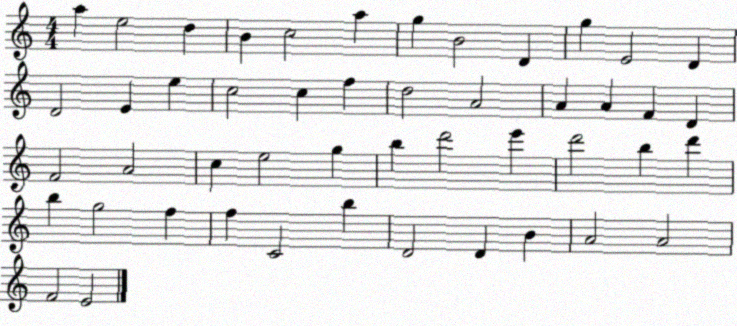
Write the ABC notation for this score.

X:1
T:
M:4/4
L:1/8
K:C
a2 e4 d2 | B2 c4 a2 | g2 B4 D2 | g2 E4 D2 |
D4 E2 e2 | c4 c2 f2 | d4 A4 | A2 A2 F2 D2 |
F4 A4 | c2 e4 g2 | b2 d'4 e'2 | d'4 b2 d'2 |
b2 g4 f2 | f2 C4 b2 | D4 D2 B2 | A4 A4 |
F4 E4 |]